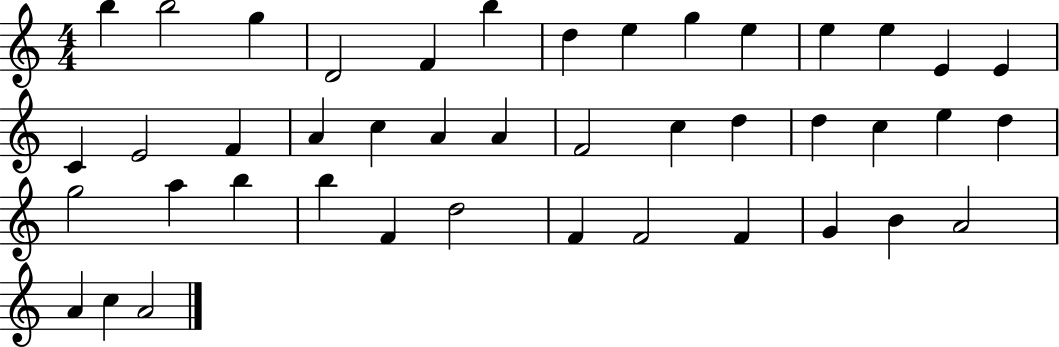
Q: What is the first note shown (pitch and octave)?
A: B5